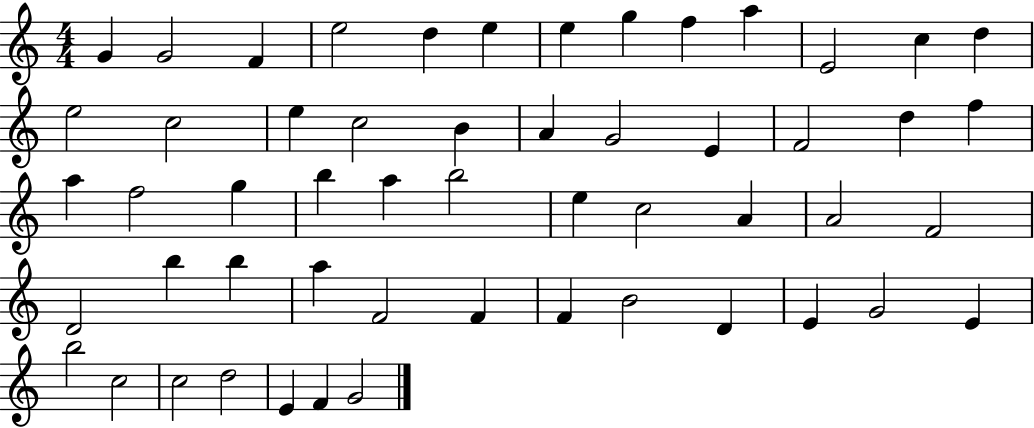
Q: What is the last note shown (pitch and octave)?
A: G4